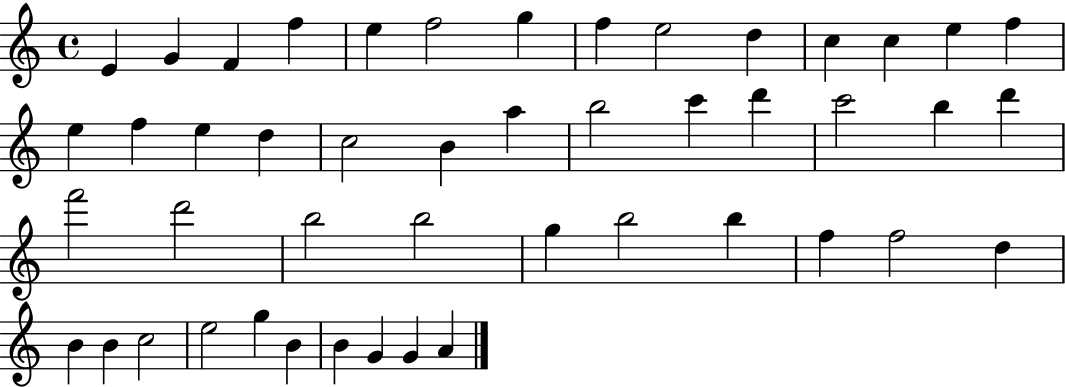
{
  \clef treble
  \time 4/4
  \defaultTimeSignature
  \key c \major
  e'4 g'4 f'4 f''4 | e''4 f''2 g''4 | f''4 e''2 d''4 | c''4 c''4 e''4 f''4 | \break e''4 f''4 e''4 d''4 | c''2 b'4 a''4 | b''2 c'''4 d'''4 | c'''2 b''4 d'''4 | \break f'''2 d'''2 | b''2 b''2 | g''4 b''2 b''4 | f''4 f''2 d''4 | \break b'4 b'4 c''2 | e''2 g''4 b'4 | b'4 g'4 g'4 a'4 | \bar "|."
}